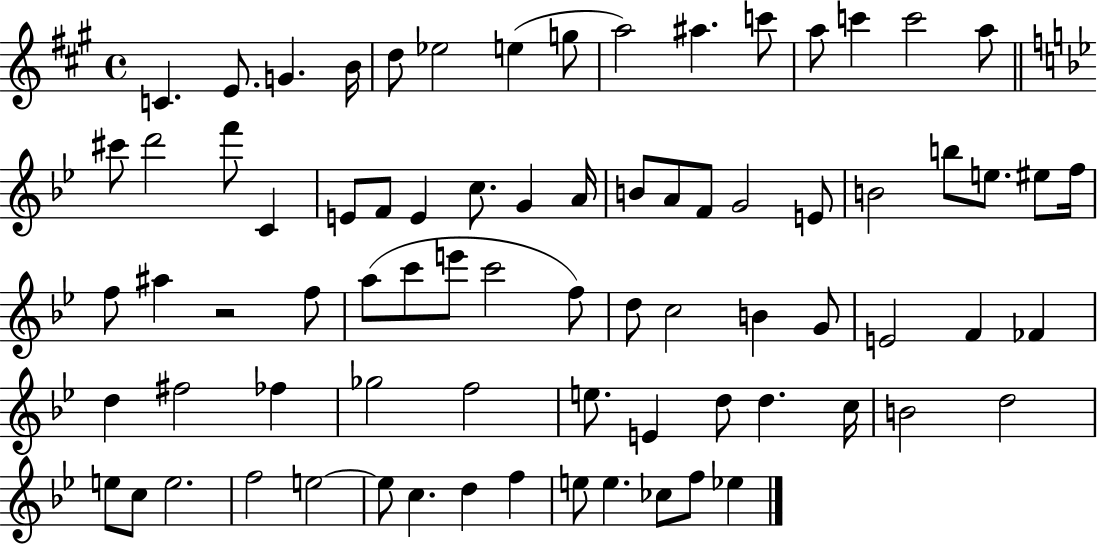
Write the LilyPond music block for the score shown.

{
  \clef treble
  \time 4/4
  \defaultTimeSignature
  \key a \major
  c'4. e'8. g'4. b'16 | d''8 ees''2 e''4( g''8 | a''2) ais''4. c'''8 | a''8 c'''4 c'''2 a''8 | \break \bar "||" \break \key g \minor cis'''8 d'''2 f'''8 c'4 | e'8 f'8 e'4 c''8. g'4 a'16 | b'8 a'8 f'8 g'2 e'8 | b'2 b''8 e''8. eis''8 f''16 | \break f''8 ais''4 r2 f''8 | a''8( c'''8 e'''8 c'''2 f''8) | d''8 c''2 b'4 g'8 | e'2 f'4 fes'4 | \break d''4 fis''2 fes''4 | ges''2 f''2 | e''8. e'4 d''8 d''4. c''16 | b'2 d''2 | \break e''8 c''8 e''2. | f''2 e''2~ | e''8 c''4. d''4 f''4 | e''8 e''4. ces''8 f''8 ees''4 | \break \bar "|."
}